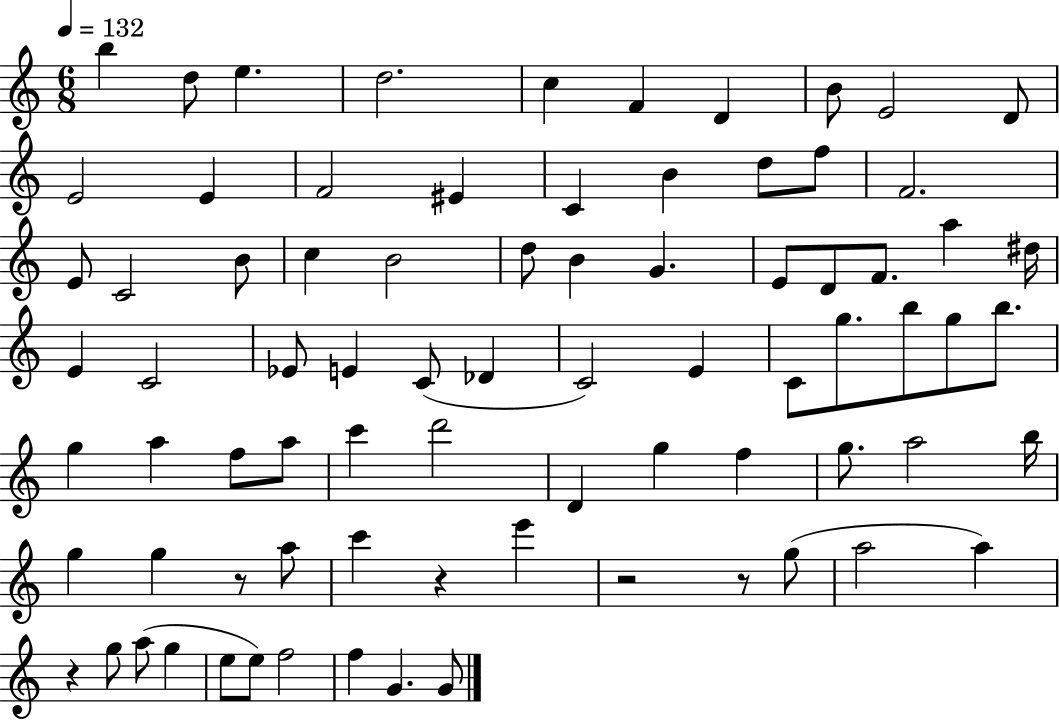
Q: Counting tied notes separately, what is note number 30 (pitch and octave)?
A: F4